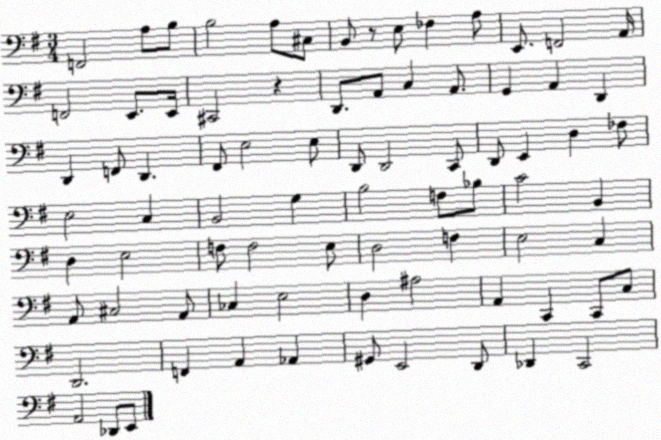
X:1
T:
M:3/4
L:1/8
K:G clef=bass
=F,,4 A, B, | B,4 A, ^C, | B,, z E, _F,2 A, | E,,3/2 =F,,4 A,,/2 |
=F,,4 E,,3/2 E,,/2 | ^C,,4 z2 | D,,3/2 A,, C,2 A,,3/2 | G,,2 A,,2 D,,2 |
D,,2 =F,, D,,3 | F,, E,4 E, | D,, D,,4 C,, | D,, E,,2 D,2 _F, |
E,4 C,2 | B,,4 G,2 | B,4 =F, _B, | C4 B,,2 |
D,2 E,4 | =F, =F,4 E, | D,4 =F,2 | E,4 C,2 |
A,, ^C,4 A,, | _C,2 E,4 | D,2 ^A,4 | A,,2 C,,2 C,, C, |
D,,6 | =F,,2 A,,2 _A,,2 | ^G,, E,,4 D,, | _D,,2 C,,4 |
A,,4 _D,, E,, |]